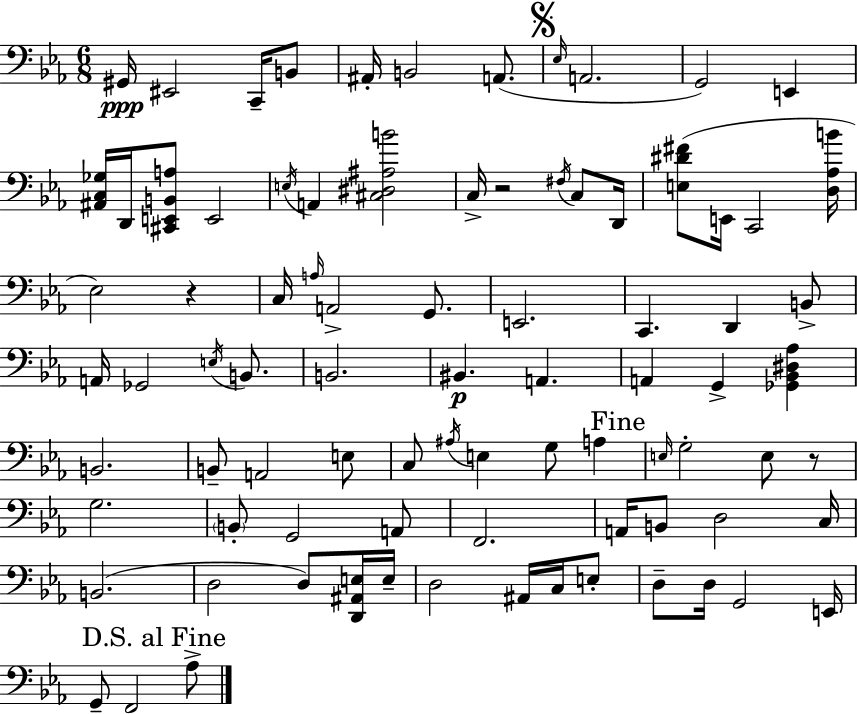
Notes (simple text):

G#2/s E#2/h C2/s B2/e A#2/s B2/h A2/e. {Eb3/s} A2/h. G2/h E2/q [A#2,C3,Gb3]/s D2/s [C#2,E2,B2,A3]/e E2/h {E3/s} A2/q [C#3,D#3,A#3,B4]/h C3/s R/h {F#3/s} C3/e D2/s [E3,D#4,F#4]/e E2/s C2/h [D3,Ab3,B4]/s Eb3/h R/q C3/s {A3/s} A2/h G2/e. E2/h. C2/q. D2/q B2/e A2/s Gb2/h {E3/s} B2/e. B2/h. B#2/q. A2/q. A2/q G2/q [Gb2,Bb2,D#3,Ab3]/q B2/h. B2/e A2/h E3/e C3/e {A#3/s} E3/q G3/e A3/q {E3/s} G3/h E3/e R/e G3/h. B2/e G2/h A2/e F2/h. A2/s B2/e D3/h C3/s B2/h. D3/h D3/e [D2,A#2,E3]/s E3/s D3/h A#2/s C3/s E3/e D3/e D3/s G2/h E2/s G2/e F2/h Ab3/e